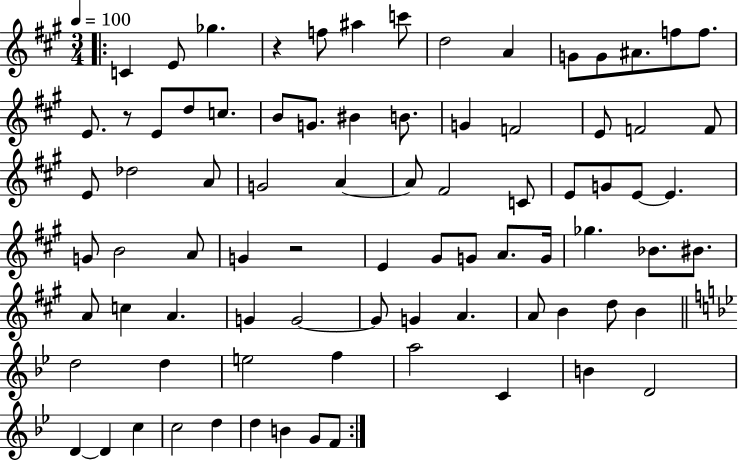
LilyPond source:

{
  \clef treble
  \numericTimeSignature
  \time 3/4
  \key a \major
  \tempo 4 = 100
  \repeat volta 2 { \bar ".|:" c'4 e'8 ges''4. | r4 f''8 ais''4 c'''8 | d''2 a'4 | g'8 g'8 ais'8. f''8 f''8. | \break e'8. r8 e'8 d''8 c''8. | b'8 g'8. bis'4 b'8. | g'4 f'2 | e'8 f'2 f'8 | \break e'8 des''2 a'8 | g'2 a'4~ | a'8 fis'2 c'8 | e'8 g'8 e'8~ e'4. | \break g'8 b'2 a'8 | g'4 r2 | e'4 gis'8 g'8 a'8. g'16 | ges''4. bes'8. bis'8. | \break a'8 c''4 a'4. | g'4 g'2~ | g'8 g'4 a'4. | a'8 b'4 d''8 b'4 | \break \bar "||" \break \key g \minor d''2 d''4 | e''2 f''4 | a''2 c'4 | b'4 d'2 | \break d'4~ d'4 c''4 | c''2 d''4 | d''4 b'4 g'8 f'8 | }
}